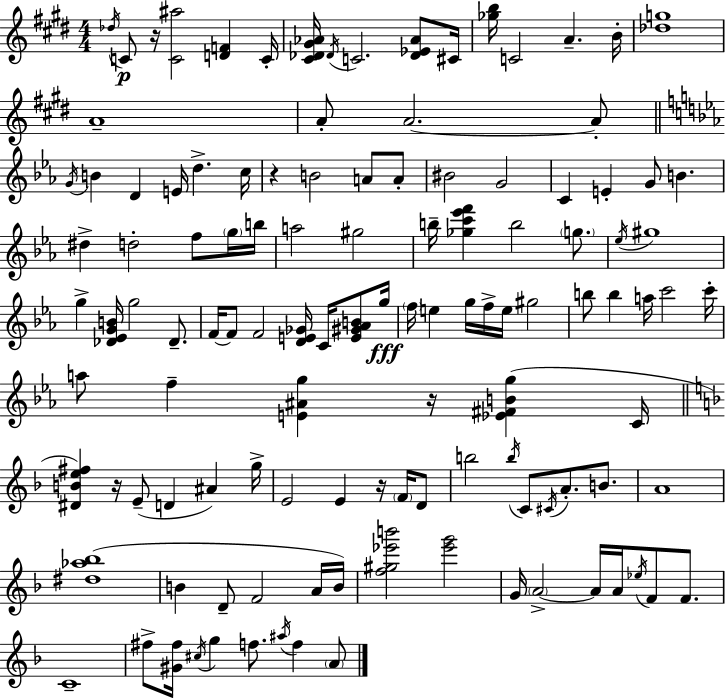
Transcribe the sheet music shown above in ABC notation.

X:1
T:
M:4/4
L:1/8
K:E
{/_d/2} !p!=C z/2 [=C^a]4 [=D=F]2 .=C/2 | [C_DG_A]/2 {/_D/2} =C6 [_D_E_A] ^C/2 | [_gb]/2 =C4 !tenuto!A3 .B/2 | [_d=g]8 |
!tenuto!A8 | .A A6- .A ||
K:Eb
{/G/2} =B2 D2 =E/2 !accent!d3 c/2 | z2 =B4 =A .=A | ^B4 G4 | C2 .=E2 G =B3 |
!accent!^d2 .=d4 f g/2 =b/2 | =a4 ^g4 | !tenuto!=b/2 [_gc'e'f']2 =b4 =g3/2 | {/e/2} ^g8 |
!accent!g2 [_DEG=B]/2 g4 !tenuto!_D3/2 | F/2- F F4 [D=E_G]/2 C/2 [=E^GA=B] !fff!=g/2 | f/2 =e2 g/2 !accent!f/2 =e/2 ^g4 | =b =b2 =a/2 c'4 .c'/2 |
=a !tenuto!f2 [=E^Ag]2 z/2 ([_E^F=Bg]2 C/2 ||
K:Dm
[^D=Be^f]2) z/2 (!tenuto!E =D2 ^A2) !accent!g/2 | E4 E2 z/2 F/2 D | =b4 {/=b/2} C {/^C/2} .A3/2 =B3/2 | A8 |
([^d_ab]8 | =B2 !tenuto!D F4 A/2 =B/2) | [f^g_e'=b']4 [_e'=g']4 | G/2 !accent!A4- A/2 A/2 {/_e/2} F F3/2 |
!tenuto!C8 | !accent!^f [^G^f]/2 {/^c/2} =g2 =f3/2 {/^a/2} =f2 =A |]